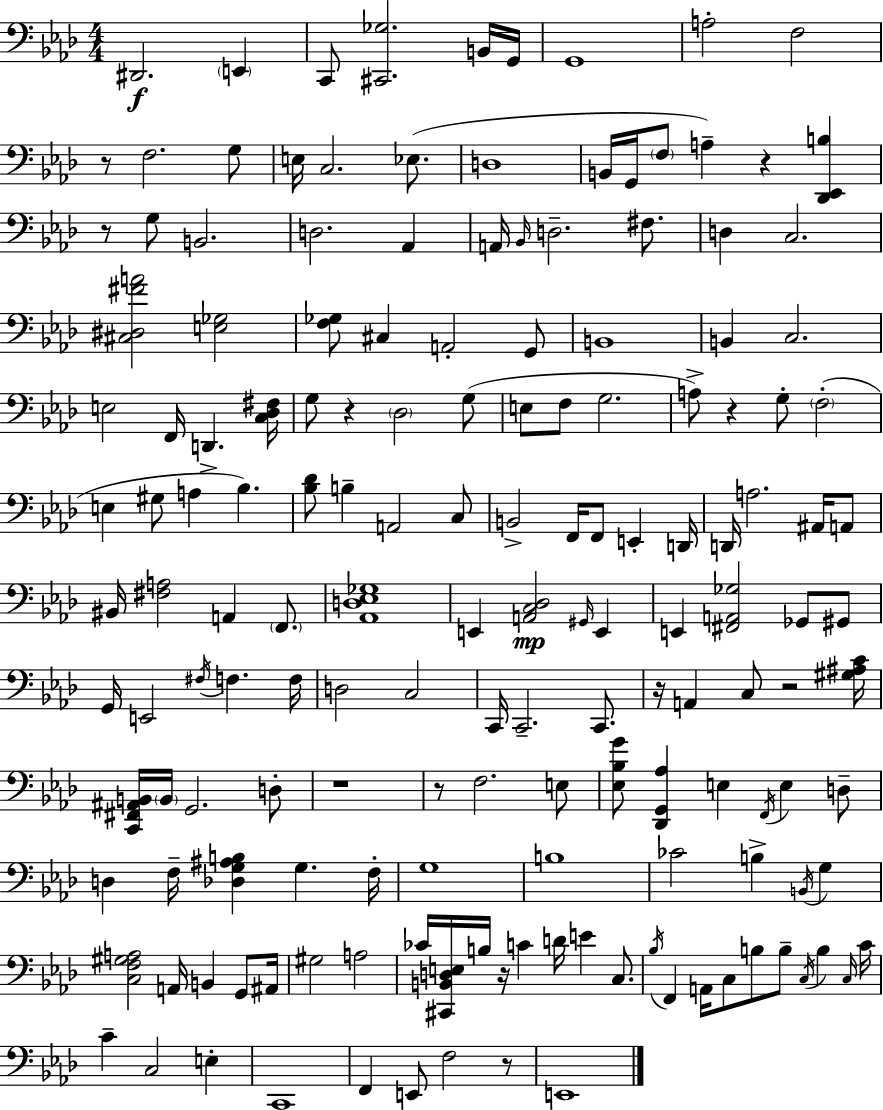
{
  \clef bass
  \numericTimeSignature
  \time 4/4
  \key aes \major
  dis,2.\f \parenthesize e,4 | c,8 <cis, ges>2. b,16 g,16 | g,1 | a2-. f2 | \break r8 f2. g8 | e16 c2. ees8.( | d1 | b,16 g,16 \parenthesize f8 a4--) r4 <des, ees, b>4 | \break r8 g8 b,2. | d2. aes,4 | a,16 \grace { bes,16 } d2.-- fis8. | d4 c2. | \break <cis dis fis' a'>2 <e ges>2 | <f ges>8 cis4 a,2-. g,8 | b,1 | b,4 c2. | \break e2 f,16 d,4.-> <c des fis>16 | g8 r4 \parenthesize des2 g8( | e8 f8 g2. | a8->) r4 g8-. \parenthesize f2-.( | \break e4 gis8 a4 bes4.) | <bes des'>8 b4-- a,2 c8 | b,2-> f,16 f,8 e,4-. d,16 | d,16 a2. ais,16 a,8 | \break bis,16 <fis a>2 a,4 \parenthesize f,8. | <aes, d ees ges>1 | e,4 <a, c des>2\mp \grace { gis,16 } e,4 | e,4 <fis, a, ges>2 ges,8 gis,8 | \break g,16 e,2 \acciaccatura { fis16 } f4. f16 | d2 c2 | c,16 c,2.-- c,8. | r16 a,4 c8 r2 <gis ais c'>16 | \break <c, fis, ais, b,>16 \parenthesize b,16 g,2. d8-. | r1 | r8 f2. e8 | <ees bes g'>8 <des, g, aes>4 e4 \acciaccatura { f,16 } e4 d8-- | \break d4 f16-- <des g ais b>4 g4. f16-. | g1 | b1 | ces'2 b4-> \acciaccatura { b,16 } g4 | \break <c f gis a>2 a,16 b,4 g,8 ais,16 | gis2 a2 | ces'16 <cis, b, d e>16 b16 r16 c'4 d'16 e'4 c8. | \acciaccatura { bes16 } f,4 a,16 c8 b8 b8-- \acciaccatura { c16 } b4 \grace { c16 } c'16 | \break c'4-- c2 e4-. | c,1 | f,4 e,8 f2 r8 | e,1 | \break \bar "|."
}